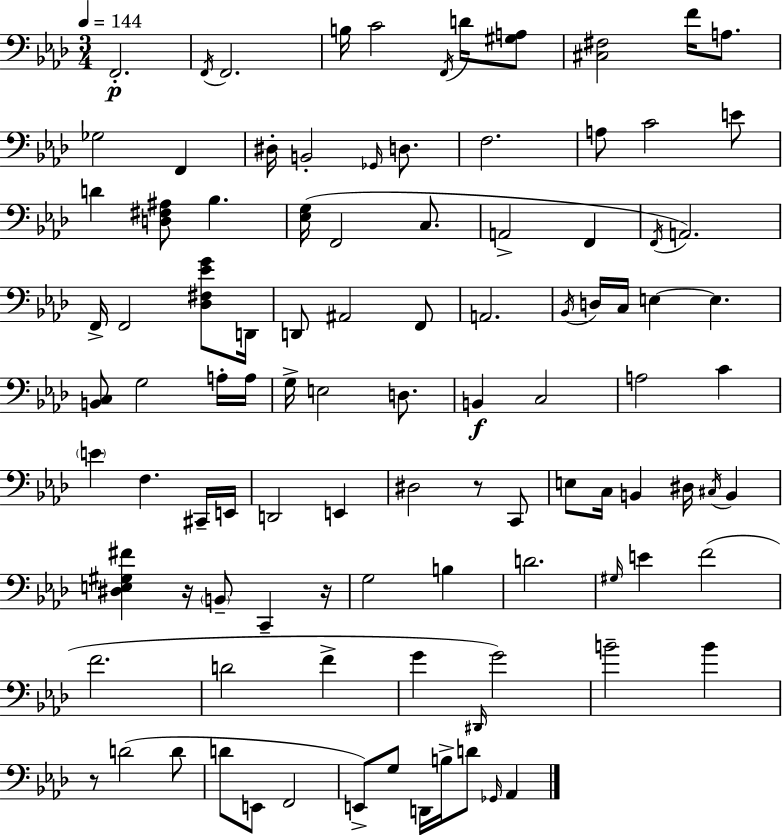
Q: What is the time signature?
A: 3/4